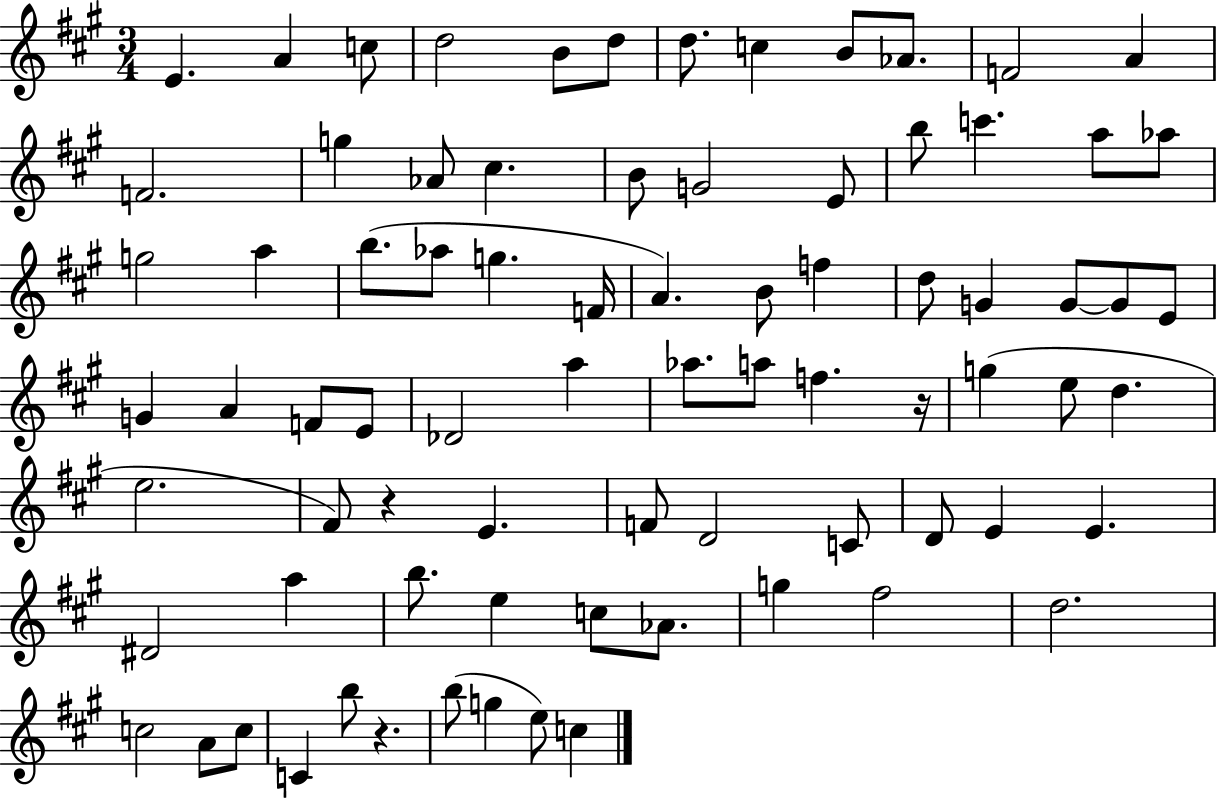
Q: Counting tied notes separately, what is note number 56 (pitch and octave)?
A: D4